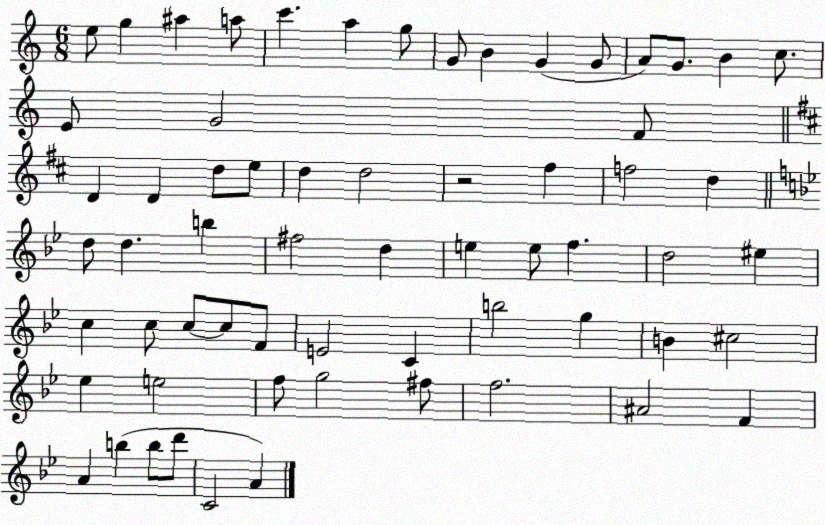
X:1
T:
M:6/8
L:1/8
K:C
e g2 ^a2 =a | c'3 a2 g | G B2 (G2 G | A) G3/2 B2 c3/2 |
E G4 F ||
K:D
D2 D2 d e | d2 d4 | z4 f2 | =f4 d2 ||
K:Bb
d d3 =b2 | ^f4 d2 | =e2 =e f3 | d4 ^e2 |
c2 c c- c F | =E4 C2 | =b4 g2 | =B2 ^c4 |
e2 =e4 | f g4 ^f | f6 | ^A4 F2 |
A2 (=b2 =b d' | C4 A2) |]